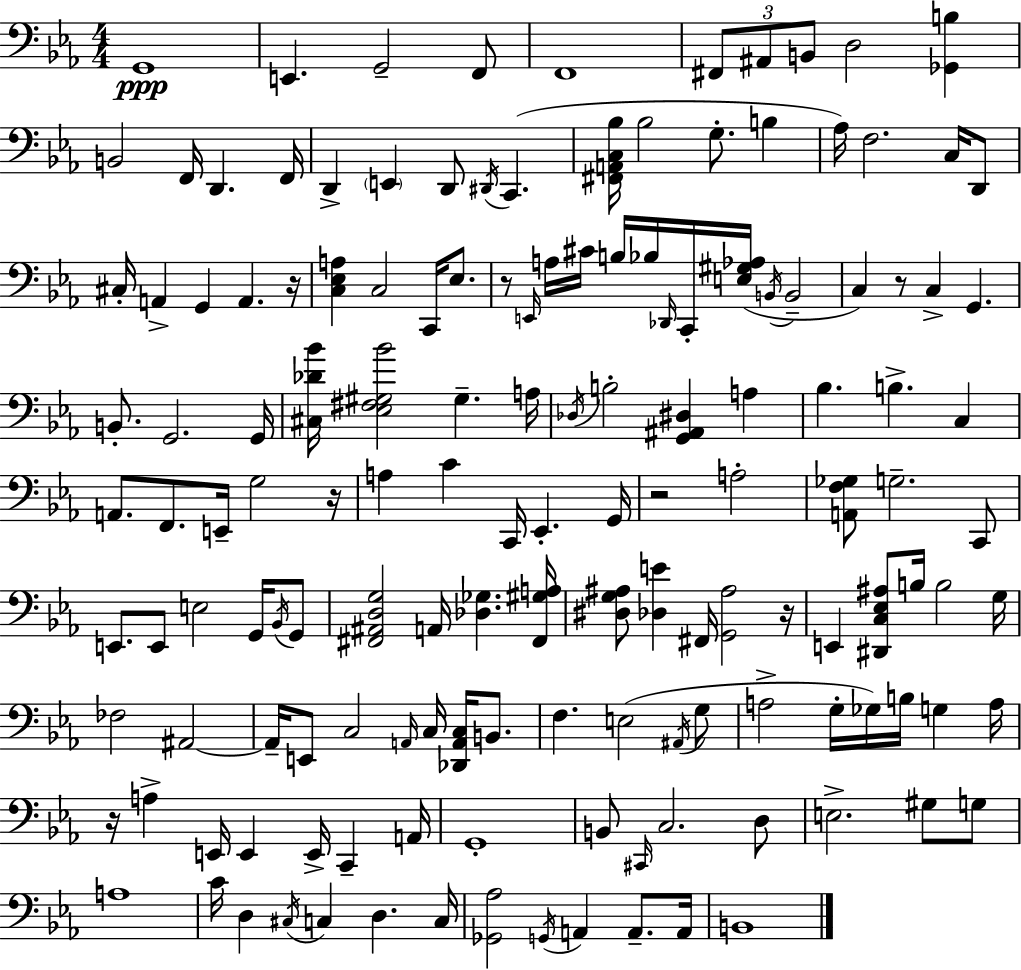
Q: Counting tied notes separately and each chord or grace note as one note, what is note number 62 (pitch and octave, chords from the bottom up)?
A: C3